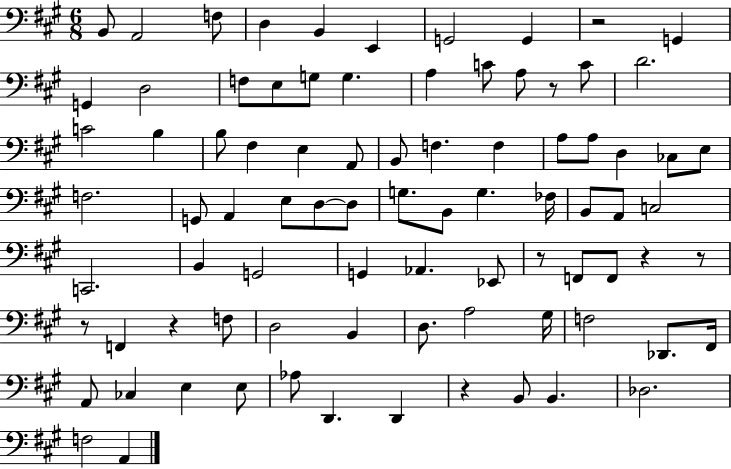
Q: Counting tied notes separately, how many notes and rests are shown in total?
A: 85